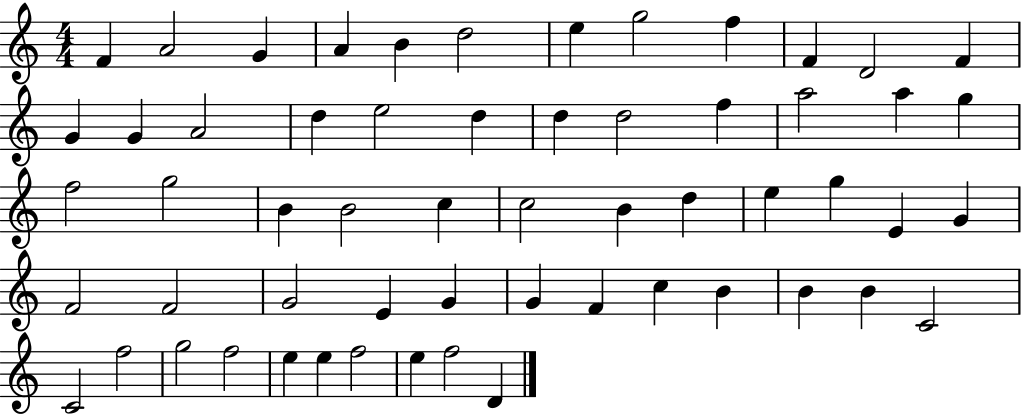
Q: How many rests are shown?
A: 0